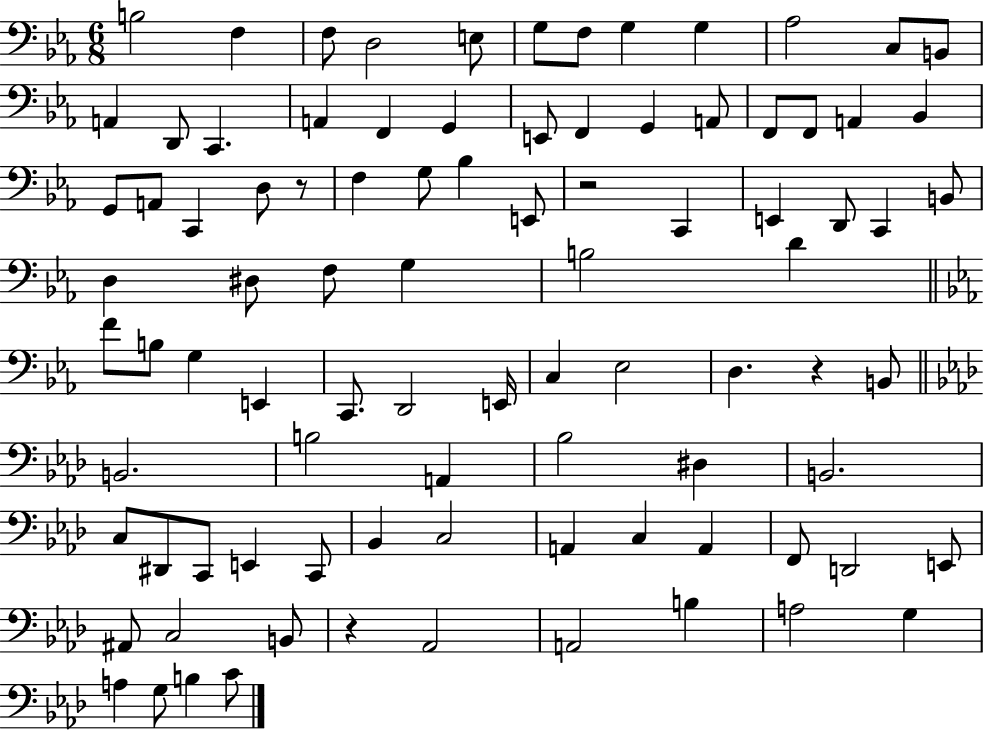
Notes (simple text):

B3/h F3/q F3/e D3/h E3/e G3/e F3/e G3/q G3/q Ab3/h C3/e B2/e A2/q D2/e C2/q. A2/q F2/q G2/q E2/e F2/q G2/q A2/e F2/e F2/e A2/q Bb2/q G2/e A2/e C2/q D3/e R/e F3/q G3/e Bb3/q E2/e R/h C2/q E2/q D2/e C2/q B2/e D3/q D#3/e F3/e G3/q B3/h D4/q F4/e B3/e G3/q E2/q C2/e. D2/h E2/s C3/q Eb3/h D3/q. R/q B2/e B2/h. B3/h A2/q Bb3/h D#3/q B2/h. C3/e D#2/e C2/e E2/q C2/e Bb2/q C3/h A2/q C3/q A2/q F2/e D2/h E2/e A#2/e C3/h B2/e R/q Ab2/h A2/h B3/q A3/h G3/q A3/q G3/e B3/q C4/e